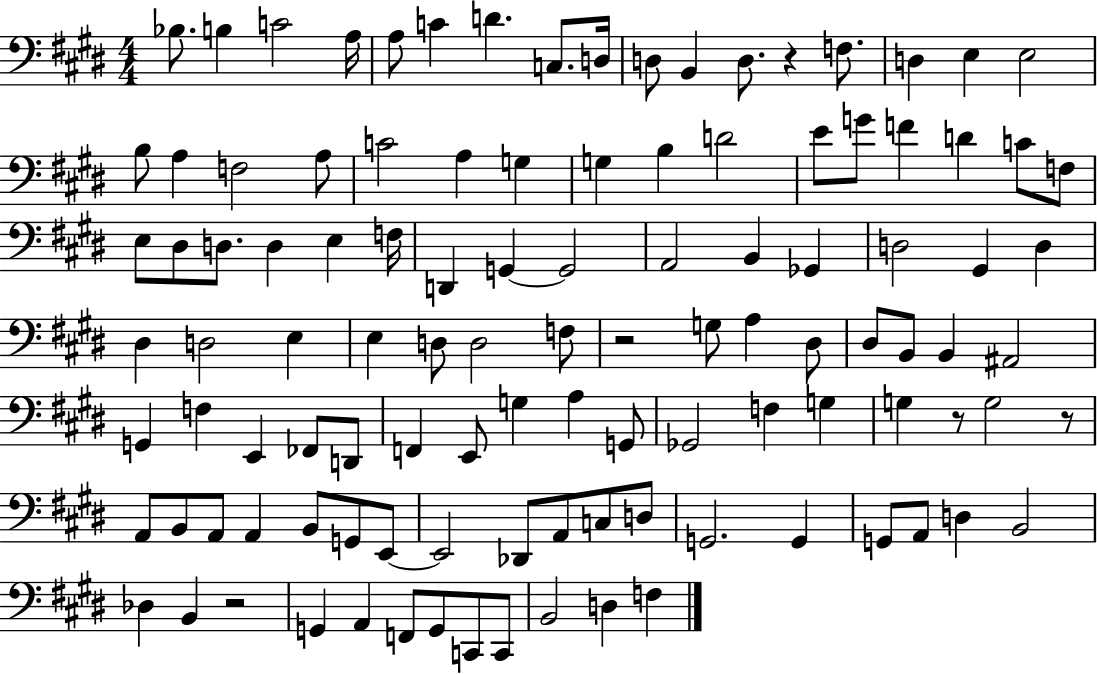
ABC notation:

X:1
T:
M:4/4
L:1/8
K:E clef=bass
_B,3/2 =B,2 =C4 A,/2 | A, =C2 =D3 =C,3/2 =D,/2 | =D, B,,2 =D,3/2 z2 =F,3/2 | =D,2 E,2 E,4 |
B, A,2 =F,4 A, | =C4 A,2 =G,2 | =G,2 B,2 =D4 | E =G =F2 =D2 =C =F, |
E, D, =D,3/2 =D,2 E,2 =F,/2 | =D,,2 =G,,2- =G,,4 | A,,4 B,,2 _G,,2 | =D,4 G,,2 =D,2 |
D,2 =D,4 E,2 | E,2 =D, =D,4 =F, | z4 =G, A,2 D, | D, B,, B,,2 ^A,,4 |
=G,,2 =F,2 E,,2 _F,, =D,, | =F,,2 E,, =G,2 A,2 =G,, | _G,,4 =F,2 =G,2 | =G,2 z =G,4 z |
A,, B,, A,, A,,2 B,, =G,, E,,- | E,,4 _D,, A,, =C, =D, | =G,,6 =G,,2 | =G,, A,, =D,2 B,,4 |
_D,2 B,,2 z4 | =G,,2 A,,2 =F,, =G,, =C,, =C,, | B,,4 =D,2 =F,2 |]